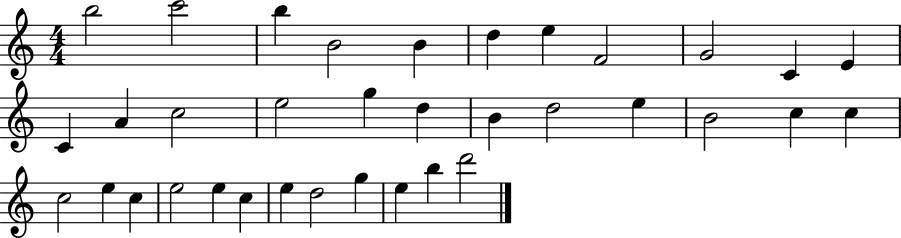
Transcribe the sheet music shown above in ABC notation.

X:1
T:
M:4/4
L:1/8
K:C
b4 c'4 | b2 B4 B2 | d2 e2 F4 | G4 C2 E2 |
C2 A2 c4 | e4 g2 d2 | B2 d4 e2 | B4 c2 c2 |
c4 e2 c2 | e4 e2 c2 | e2 d4 g2 | e2 b2 d'4 |]